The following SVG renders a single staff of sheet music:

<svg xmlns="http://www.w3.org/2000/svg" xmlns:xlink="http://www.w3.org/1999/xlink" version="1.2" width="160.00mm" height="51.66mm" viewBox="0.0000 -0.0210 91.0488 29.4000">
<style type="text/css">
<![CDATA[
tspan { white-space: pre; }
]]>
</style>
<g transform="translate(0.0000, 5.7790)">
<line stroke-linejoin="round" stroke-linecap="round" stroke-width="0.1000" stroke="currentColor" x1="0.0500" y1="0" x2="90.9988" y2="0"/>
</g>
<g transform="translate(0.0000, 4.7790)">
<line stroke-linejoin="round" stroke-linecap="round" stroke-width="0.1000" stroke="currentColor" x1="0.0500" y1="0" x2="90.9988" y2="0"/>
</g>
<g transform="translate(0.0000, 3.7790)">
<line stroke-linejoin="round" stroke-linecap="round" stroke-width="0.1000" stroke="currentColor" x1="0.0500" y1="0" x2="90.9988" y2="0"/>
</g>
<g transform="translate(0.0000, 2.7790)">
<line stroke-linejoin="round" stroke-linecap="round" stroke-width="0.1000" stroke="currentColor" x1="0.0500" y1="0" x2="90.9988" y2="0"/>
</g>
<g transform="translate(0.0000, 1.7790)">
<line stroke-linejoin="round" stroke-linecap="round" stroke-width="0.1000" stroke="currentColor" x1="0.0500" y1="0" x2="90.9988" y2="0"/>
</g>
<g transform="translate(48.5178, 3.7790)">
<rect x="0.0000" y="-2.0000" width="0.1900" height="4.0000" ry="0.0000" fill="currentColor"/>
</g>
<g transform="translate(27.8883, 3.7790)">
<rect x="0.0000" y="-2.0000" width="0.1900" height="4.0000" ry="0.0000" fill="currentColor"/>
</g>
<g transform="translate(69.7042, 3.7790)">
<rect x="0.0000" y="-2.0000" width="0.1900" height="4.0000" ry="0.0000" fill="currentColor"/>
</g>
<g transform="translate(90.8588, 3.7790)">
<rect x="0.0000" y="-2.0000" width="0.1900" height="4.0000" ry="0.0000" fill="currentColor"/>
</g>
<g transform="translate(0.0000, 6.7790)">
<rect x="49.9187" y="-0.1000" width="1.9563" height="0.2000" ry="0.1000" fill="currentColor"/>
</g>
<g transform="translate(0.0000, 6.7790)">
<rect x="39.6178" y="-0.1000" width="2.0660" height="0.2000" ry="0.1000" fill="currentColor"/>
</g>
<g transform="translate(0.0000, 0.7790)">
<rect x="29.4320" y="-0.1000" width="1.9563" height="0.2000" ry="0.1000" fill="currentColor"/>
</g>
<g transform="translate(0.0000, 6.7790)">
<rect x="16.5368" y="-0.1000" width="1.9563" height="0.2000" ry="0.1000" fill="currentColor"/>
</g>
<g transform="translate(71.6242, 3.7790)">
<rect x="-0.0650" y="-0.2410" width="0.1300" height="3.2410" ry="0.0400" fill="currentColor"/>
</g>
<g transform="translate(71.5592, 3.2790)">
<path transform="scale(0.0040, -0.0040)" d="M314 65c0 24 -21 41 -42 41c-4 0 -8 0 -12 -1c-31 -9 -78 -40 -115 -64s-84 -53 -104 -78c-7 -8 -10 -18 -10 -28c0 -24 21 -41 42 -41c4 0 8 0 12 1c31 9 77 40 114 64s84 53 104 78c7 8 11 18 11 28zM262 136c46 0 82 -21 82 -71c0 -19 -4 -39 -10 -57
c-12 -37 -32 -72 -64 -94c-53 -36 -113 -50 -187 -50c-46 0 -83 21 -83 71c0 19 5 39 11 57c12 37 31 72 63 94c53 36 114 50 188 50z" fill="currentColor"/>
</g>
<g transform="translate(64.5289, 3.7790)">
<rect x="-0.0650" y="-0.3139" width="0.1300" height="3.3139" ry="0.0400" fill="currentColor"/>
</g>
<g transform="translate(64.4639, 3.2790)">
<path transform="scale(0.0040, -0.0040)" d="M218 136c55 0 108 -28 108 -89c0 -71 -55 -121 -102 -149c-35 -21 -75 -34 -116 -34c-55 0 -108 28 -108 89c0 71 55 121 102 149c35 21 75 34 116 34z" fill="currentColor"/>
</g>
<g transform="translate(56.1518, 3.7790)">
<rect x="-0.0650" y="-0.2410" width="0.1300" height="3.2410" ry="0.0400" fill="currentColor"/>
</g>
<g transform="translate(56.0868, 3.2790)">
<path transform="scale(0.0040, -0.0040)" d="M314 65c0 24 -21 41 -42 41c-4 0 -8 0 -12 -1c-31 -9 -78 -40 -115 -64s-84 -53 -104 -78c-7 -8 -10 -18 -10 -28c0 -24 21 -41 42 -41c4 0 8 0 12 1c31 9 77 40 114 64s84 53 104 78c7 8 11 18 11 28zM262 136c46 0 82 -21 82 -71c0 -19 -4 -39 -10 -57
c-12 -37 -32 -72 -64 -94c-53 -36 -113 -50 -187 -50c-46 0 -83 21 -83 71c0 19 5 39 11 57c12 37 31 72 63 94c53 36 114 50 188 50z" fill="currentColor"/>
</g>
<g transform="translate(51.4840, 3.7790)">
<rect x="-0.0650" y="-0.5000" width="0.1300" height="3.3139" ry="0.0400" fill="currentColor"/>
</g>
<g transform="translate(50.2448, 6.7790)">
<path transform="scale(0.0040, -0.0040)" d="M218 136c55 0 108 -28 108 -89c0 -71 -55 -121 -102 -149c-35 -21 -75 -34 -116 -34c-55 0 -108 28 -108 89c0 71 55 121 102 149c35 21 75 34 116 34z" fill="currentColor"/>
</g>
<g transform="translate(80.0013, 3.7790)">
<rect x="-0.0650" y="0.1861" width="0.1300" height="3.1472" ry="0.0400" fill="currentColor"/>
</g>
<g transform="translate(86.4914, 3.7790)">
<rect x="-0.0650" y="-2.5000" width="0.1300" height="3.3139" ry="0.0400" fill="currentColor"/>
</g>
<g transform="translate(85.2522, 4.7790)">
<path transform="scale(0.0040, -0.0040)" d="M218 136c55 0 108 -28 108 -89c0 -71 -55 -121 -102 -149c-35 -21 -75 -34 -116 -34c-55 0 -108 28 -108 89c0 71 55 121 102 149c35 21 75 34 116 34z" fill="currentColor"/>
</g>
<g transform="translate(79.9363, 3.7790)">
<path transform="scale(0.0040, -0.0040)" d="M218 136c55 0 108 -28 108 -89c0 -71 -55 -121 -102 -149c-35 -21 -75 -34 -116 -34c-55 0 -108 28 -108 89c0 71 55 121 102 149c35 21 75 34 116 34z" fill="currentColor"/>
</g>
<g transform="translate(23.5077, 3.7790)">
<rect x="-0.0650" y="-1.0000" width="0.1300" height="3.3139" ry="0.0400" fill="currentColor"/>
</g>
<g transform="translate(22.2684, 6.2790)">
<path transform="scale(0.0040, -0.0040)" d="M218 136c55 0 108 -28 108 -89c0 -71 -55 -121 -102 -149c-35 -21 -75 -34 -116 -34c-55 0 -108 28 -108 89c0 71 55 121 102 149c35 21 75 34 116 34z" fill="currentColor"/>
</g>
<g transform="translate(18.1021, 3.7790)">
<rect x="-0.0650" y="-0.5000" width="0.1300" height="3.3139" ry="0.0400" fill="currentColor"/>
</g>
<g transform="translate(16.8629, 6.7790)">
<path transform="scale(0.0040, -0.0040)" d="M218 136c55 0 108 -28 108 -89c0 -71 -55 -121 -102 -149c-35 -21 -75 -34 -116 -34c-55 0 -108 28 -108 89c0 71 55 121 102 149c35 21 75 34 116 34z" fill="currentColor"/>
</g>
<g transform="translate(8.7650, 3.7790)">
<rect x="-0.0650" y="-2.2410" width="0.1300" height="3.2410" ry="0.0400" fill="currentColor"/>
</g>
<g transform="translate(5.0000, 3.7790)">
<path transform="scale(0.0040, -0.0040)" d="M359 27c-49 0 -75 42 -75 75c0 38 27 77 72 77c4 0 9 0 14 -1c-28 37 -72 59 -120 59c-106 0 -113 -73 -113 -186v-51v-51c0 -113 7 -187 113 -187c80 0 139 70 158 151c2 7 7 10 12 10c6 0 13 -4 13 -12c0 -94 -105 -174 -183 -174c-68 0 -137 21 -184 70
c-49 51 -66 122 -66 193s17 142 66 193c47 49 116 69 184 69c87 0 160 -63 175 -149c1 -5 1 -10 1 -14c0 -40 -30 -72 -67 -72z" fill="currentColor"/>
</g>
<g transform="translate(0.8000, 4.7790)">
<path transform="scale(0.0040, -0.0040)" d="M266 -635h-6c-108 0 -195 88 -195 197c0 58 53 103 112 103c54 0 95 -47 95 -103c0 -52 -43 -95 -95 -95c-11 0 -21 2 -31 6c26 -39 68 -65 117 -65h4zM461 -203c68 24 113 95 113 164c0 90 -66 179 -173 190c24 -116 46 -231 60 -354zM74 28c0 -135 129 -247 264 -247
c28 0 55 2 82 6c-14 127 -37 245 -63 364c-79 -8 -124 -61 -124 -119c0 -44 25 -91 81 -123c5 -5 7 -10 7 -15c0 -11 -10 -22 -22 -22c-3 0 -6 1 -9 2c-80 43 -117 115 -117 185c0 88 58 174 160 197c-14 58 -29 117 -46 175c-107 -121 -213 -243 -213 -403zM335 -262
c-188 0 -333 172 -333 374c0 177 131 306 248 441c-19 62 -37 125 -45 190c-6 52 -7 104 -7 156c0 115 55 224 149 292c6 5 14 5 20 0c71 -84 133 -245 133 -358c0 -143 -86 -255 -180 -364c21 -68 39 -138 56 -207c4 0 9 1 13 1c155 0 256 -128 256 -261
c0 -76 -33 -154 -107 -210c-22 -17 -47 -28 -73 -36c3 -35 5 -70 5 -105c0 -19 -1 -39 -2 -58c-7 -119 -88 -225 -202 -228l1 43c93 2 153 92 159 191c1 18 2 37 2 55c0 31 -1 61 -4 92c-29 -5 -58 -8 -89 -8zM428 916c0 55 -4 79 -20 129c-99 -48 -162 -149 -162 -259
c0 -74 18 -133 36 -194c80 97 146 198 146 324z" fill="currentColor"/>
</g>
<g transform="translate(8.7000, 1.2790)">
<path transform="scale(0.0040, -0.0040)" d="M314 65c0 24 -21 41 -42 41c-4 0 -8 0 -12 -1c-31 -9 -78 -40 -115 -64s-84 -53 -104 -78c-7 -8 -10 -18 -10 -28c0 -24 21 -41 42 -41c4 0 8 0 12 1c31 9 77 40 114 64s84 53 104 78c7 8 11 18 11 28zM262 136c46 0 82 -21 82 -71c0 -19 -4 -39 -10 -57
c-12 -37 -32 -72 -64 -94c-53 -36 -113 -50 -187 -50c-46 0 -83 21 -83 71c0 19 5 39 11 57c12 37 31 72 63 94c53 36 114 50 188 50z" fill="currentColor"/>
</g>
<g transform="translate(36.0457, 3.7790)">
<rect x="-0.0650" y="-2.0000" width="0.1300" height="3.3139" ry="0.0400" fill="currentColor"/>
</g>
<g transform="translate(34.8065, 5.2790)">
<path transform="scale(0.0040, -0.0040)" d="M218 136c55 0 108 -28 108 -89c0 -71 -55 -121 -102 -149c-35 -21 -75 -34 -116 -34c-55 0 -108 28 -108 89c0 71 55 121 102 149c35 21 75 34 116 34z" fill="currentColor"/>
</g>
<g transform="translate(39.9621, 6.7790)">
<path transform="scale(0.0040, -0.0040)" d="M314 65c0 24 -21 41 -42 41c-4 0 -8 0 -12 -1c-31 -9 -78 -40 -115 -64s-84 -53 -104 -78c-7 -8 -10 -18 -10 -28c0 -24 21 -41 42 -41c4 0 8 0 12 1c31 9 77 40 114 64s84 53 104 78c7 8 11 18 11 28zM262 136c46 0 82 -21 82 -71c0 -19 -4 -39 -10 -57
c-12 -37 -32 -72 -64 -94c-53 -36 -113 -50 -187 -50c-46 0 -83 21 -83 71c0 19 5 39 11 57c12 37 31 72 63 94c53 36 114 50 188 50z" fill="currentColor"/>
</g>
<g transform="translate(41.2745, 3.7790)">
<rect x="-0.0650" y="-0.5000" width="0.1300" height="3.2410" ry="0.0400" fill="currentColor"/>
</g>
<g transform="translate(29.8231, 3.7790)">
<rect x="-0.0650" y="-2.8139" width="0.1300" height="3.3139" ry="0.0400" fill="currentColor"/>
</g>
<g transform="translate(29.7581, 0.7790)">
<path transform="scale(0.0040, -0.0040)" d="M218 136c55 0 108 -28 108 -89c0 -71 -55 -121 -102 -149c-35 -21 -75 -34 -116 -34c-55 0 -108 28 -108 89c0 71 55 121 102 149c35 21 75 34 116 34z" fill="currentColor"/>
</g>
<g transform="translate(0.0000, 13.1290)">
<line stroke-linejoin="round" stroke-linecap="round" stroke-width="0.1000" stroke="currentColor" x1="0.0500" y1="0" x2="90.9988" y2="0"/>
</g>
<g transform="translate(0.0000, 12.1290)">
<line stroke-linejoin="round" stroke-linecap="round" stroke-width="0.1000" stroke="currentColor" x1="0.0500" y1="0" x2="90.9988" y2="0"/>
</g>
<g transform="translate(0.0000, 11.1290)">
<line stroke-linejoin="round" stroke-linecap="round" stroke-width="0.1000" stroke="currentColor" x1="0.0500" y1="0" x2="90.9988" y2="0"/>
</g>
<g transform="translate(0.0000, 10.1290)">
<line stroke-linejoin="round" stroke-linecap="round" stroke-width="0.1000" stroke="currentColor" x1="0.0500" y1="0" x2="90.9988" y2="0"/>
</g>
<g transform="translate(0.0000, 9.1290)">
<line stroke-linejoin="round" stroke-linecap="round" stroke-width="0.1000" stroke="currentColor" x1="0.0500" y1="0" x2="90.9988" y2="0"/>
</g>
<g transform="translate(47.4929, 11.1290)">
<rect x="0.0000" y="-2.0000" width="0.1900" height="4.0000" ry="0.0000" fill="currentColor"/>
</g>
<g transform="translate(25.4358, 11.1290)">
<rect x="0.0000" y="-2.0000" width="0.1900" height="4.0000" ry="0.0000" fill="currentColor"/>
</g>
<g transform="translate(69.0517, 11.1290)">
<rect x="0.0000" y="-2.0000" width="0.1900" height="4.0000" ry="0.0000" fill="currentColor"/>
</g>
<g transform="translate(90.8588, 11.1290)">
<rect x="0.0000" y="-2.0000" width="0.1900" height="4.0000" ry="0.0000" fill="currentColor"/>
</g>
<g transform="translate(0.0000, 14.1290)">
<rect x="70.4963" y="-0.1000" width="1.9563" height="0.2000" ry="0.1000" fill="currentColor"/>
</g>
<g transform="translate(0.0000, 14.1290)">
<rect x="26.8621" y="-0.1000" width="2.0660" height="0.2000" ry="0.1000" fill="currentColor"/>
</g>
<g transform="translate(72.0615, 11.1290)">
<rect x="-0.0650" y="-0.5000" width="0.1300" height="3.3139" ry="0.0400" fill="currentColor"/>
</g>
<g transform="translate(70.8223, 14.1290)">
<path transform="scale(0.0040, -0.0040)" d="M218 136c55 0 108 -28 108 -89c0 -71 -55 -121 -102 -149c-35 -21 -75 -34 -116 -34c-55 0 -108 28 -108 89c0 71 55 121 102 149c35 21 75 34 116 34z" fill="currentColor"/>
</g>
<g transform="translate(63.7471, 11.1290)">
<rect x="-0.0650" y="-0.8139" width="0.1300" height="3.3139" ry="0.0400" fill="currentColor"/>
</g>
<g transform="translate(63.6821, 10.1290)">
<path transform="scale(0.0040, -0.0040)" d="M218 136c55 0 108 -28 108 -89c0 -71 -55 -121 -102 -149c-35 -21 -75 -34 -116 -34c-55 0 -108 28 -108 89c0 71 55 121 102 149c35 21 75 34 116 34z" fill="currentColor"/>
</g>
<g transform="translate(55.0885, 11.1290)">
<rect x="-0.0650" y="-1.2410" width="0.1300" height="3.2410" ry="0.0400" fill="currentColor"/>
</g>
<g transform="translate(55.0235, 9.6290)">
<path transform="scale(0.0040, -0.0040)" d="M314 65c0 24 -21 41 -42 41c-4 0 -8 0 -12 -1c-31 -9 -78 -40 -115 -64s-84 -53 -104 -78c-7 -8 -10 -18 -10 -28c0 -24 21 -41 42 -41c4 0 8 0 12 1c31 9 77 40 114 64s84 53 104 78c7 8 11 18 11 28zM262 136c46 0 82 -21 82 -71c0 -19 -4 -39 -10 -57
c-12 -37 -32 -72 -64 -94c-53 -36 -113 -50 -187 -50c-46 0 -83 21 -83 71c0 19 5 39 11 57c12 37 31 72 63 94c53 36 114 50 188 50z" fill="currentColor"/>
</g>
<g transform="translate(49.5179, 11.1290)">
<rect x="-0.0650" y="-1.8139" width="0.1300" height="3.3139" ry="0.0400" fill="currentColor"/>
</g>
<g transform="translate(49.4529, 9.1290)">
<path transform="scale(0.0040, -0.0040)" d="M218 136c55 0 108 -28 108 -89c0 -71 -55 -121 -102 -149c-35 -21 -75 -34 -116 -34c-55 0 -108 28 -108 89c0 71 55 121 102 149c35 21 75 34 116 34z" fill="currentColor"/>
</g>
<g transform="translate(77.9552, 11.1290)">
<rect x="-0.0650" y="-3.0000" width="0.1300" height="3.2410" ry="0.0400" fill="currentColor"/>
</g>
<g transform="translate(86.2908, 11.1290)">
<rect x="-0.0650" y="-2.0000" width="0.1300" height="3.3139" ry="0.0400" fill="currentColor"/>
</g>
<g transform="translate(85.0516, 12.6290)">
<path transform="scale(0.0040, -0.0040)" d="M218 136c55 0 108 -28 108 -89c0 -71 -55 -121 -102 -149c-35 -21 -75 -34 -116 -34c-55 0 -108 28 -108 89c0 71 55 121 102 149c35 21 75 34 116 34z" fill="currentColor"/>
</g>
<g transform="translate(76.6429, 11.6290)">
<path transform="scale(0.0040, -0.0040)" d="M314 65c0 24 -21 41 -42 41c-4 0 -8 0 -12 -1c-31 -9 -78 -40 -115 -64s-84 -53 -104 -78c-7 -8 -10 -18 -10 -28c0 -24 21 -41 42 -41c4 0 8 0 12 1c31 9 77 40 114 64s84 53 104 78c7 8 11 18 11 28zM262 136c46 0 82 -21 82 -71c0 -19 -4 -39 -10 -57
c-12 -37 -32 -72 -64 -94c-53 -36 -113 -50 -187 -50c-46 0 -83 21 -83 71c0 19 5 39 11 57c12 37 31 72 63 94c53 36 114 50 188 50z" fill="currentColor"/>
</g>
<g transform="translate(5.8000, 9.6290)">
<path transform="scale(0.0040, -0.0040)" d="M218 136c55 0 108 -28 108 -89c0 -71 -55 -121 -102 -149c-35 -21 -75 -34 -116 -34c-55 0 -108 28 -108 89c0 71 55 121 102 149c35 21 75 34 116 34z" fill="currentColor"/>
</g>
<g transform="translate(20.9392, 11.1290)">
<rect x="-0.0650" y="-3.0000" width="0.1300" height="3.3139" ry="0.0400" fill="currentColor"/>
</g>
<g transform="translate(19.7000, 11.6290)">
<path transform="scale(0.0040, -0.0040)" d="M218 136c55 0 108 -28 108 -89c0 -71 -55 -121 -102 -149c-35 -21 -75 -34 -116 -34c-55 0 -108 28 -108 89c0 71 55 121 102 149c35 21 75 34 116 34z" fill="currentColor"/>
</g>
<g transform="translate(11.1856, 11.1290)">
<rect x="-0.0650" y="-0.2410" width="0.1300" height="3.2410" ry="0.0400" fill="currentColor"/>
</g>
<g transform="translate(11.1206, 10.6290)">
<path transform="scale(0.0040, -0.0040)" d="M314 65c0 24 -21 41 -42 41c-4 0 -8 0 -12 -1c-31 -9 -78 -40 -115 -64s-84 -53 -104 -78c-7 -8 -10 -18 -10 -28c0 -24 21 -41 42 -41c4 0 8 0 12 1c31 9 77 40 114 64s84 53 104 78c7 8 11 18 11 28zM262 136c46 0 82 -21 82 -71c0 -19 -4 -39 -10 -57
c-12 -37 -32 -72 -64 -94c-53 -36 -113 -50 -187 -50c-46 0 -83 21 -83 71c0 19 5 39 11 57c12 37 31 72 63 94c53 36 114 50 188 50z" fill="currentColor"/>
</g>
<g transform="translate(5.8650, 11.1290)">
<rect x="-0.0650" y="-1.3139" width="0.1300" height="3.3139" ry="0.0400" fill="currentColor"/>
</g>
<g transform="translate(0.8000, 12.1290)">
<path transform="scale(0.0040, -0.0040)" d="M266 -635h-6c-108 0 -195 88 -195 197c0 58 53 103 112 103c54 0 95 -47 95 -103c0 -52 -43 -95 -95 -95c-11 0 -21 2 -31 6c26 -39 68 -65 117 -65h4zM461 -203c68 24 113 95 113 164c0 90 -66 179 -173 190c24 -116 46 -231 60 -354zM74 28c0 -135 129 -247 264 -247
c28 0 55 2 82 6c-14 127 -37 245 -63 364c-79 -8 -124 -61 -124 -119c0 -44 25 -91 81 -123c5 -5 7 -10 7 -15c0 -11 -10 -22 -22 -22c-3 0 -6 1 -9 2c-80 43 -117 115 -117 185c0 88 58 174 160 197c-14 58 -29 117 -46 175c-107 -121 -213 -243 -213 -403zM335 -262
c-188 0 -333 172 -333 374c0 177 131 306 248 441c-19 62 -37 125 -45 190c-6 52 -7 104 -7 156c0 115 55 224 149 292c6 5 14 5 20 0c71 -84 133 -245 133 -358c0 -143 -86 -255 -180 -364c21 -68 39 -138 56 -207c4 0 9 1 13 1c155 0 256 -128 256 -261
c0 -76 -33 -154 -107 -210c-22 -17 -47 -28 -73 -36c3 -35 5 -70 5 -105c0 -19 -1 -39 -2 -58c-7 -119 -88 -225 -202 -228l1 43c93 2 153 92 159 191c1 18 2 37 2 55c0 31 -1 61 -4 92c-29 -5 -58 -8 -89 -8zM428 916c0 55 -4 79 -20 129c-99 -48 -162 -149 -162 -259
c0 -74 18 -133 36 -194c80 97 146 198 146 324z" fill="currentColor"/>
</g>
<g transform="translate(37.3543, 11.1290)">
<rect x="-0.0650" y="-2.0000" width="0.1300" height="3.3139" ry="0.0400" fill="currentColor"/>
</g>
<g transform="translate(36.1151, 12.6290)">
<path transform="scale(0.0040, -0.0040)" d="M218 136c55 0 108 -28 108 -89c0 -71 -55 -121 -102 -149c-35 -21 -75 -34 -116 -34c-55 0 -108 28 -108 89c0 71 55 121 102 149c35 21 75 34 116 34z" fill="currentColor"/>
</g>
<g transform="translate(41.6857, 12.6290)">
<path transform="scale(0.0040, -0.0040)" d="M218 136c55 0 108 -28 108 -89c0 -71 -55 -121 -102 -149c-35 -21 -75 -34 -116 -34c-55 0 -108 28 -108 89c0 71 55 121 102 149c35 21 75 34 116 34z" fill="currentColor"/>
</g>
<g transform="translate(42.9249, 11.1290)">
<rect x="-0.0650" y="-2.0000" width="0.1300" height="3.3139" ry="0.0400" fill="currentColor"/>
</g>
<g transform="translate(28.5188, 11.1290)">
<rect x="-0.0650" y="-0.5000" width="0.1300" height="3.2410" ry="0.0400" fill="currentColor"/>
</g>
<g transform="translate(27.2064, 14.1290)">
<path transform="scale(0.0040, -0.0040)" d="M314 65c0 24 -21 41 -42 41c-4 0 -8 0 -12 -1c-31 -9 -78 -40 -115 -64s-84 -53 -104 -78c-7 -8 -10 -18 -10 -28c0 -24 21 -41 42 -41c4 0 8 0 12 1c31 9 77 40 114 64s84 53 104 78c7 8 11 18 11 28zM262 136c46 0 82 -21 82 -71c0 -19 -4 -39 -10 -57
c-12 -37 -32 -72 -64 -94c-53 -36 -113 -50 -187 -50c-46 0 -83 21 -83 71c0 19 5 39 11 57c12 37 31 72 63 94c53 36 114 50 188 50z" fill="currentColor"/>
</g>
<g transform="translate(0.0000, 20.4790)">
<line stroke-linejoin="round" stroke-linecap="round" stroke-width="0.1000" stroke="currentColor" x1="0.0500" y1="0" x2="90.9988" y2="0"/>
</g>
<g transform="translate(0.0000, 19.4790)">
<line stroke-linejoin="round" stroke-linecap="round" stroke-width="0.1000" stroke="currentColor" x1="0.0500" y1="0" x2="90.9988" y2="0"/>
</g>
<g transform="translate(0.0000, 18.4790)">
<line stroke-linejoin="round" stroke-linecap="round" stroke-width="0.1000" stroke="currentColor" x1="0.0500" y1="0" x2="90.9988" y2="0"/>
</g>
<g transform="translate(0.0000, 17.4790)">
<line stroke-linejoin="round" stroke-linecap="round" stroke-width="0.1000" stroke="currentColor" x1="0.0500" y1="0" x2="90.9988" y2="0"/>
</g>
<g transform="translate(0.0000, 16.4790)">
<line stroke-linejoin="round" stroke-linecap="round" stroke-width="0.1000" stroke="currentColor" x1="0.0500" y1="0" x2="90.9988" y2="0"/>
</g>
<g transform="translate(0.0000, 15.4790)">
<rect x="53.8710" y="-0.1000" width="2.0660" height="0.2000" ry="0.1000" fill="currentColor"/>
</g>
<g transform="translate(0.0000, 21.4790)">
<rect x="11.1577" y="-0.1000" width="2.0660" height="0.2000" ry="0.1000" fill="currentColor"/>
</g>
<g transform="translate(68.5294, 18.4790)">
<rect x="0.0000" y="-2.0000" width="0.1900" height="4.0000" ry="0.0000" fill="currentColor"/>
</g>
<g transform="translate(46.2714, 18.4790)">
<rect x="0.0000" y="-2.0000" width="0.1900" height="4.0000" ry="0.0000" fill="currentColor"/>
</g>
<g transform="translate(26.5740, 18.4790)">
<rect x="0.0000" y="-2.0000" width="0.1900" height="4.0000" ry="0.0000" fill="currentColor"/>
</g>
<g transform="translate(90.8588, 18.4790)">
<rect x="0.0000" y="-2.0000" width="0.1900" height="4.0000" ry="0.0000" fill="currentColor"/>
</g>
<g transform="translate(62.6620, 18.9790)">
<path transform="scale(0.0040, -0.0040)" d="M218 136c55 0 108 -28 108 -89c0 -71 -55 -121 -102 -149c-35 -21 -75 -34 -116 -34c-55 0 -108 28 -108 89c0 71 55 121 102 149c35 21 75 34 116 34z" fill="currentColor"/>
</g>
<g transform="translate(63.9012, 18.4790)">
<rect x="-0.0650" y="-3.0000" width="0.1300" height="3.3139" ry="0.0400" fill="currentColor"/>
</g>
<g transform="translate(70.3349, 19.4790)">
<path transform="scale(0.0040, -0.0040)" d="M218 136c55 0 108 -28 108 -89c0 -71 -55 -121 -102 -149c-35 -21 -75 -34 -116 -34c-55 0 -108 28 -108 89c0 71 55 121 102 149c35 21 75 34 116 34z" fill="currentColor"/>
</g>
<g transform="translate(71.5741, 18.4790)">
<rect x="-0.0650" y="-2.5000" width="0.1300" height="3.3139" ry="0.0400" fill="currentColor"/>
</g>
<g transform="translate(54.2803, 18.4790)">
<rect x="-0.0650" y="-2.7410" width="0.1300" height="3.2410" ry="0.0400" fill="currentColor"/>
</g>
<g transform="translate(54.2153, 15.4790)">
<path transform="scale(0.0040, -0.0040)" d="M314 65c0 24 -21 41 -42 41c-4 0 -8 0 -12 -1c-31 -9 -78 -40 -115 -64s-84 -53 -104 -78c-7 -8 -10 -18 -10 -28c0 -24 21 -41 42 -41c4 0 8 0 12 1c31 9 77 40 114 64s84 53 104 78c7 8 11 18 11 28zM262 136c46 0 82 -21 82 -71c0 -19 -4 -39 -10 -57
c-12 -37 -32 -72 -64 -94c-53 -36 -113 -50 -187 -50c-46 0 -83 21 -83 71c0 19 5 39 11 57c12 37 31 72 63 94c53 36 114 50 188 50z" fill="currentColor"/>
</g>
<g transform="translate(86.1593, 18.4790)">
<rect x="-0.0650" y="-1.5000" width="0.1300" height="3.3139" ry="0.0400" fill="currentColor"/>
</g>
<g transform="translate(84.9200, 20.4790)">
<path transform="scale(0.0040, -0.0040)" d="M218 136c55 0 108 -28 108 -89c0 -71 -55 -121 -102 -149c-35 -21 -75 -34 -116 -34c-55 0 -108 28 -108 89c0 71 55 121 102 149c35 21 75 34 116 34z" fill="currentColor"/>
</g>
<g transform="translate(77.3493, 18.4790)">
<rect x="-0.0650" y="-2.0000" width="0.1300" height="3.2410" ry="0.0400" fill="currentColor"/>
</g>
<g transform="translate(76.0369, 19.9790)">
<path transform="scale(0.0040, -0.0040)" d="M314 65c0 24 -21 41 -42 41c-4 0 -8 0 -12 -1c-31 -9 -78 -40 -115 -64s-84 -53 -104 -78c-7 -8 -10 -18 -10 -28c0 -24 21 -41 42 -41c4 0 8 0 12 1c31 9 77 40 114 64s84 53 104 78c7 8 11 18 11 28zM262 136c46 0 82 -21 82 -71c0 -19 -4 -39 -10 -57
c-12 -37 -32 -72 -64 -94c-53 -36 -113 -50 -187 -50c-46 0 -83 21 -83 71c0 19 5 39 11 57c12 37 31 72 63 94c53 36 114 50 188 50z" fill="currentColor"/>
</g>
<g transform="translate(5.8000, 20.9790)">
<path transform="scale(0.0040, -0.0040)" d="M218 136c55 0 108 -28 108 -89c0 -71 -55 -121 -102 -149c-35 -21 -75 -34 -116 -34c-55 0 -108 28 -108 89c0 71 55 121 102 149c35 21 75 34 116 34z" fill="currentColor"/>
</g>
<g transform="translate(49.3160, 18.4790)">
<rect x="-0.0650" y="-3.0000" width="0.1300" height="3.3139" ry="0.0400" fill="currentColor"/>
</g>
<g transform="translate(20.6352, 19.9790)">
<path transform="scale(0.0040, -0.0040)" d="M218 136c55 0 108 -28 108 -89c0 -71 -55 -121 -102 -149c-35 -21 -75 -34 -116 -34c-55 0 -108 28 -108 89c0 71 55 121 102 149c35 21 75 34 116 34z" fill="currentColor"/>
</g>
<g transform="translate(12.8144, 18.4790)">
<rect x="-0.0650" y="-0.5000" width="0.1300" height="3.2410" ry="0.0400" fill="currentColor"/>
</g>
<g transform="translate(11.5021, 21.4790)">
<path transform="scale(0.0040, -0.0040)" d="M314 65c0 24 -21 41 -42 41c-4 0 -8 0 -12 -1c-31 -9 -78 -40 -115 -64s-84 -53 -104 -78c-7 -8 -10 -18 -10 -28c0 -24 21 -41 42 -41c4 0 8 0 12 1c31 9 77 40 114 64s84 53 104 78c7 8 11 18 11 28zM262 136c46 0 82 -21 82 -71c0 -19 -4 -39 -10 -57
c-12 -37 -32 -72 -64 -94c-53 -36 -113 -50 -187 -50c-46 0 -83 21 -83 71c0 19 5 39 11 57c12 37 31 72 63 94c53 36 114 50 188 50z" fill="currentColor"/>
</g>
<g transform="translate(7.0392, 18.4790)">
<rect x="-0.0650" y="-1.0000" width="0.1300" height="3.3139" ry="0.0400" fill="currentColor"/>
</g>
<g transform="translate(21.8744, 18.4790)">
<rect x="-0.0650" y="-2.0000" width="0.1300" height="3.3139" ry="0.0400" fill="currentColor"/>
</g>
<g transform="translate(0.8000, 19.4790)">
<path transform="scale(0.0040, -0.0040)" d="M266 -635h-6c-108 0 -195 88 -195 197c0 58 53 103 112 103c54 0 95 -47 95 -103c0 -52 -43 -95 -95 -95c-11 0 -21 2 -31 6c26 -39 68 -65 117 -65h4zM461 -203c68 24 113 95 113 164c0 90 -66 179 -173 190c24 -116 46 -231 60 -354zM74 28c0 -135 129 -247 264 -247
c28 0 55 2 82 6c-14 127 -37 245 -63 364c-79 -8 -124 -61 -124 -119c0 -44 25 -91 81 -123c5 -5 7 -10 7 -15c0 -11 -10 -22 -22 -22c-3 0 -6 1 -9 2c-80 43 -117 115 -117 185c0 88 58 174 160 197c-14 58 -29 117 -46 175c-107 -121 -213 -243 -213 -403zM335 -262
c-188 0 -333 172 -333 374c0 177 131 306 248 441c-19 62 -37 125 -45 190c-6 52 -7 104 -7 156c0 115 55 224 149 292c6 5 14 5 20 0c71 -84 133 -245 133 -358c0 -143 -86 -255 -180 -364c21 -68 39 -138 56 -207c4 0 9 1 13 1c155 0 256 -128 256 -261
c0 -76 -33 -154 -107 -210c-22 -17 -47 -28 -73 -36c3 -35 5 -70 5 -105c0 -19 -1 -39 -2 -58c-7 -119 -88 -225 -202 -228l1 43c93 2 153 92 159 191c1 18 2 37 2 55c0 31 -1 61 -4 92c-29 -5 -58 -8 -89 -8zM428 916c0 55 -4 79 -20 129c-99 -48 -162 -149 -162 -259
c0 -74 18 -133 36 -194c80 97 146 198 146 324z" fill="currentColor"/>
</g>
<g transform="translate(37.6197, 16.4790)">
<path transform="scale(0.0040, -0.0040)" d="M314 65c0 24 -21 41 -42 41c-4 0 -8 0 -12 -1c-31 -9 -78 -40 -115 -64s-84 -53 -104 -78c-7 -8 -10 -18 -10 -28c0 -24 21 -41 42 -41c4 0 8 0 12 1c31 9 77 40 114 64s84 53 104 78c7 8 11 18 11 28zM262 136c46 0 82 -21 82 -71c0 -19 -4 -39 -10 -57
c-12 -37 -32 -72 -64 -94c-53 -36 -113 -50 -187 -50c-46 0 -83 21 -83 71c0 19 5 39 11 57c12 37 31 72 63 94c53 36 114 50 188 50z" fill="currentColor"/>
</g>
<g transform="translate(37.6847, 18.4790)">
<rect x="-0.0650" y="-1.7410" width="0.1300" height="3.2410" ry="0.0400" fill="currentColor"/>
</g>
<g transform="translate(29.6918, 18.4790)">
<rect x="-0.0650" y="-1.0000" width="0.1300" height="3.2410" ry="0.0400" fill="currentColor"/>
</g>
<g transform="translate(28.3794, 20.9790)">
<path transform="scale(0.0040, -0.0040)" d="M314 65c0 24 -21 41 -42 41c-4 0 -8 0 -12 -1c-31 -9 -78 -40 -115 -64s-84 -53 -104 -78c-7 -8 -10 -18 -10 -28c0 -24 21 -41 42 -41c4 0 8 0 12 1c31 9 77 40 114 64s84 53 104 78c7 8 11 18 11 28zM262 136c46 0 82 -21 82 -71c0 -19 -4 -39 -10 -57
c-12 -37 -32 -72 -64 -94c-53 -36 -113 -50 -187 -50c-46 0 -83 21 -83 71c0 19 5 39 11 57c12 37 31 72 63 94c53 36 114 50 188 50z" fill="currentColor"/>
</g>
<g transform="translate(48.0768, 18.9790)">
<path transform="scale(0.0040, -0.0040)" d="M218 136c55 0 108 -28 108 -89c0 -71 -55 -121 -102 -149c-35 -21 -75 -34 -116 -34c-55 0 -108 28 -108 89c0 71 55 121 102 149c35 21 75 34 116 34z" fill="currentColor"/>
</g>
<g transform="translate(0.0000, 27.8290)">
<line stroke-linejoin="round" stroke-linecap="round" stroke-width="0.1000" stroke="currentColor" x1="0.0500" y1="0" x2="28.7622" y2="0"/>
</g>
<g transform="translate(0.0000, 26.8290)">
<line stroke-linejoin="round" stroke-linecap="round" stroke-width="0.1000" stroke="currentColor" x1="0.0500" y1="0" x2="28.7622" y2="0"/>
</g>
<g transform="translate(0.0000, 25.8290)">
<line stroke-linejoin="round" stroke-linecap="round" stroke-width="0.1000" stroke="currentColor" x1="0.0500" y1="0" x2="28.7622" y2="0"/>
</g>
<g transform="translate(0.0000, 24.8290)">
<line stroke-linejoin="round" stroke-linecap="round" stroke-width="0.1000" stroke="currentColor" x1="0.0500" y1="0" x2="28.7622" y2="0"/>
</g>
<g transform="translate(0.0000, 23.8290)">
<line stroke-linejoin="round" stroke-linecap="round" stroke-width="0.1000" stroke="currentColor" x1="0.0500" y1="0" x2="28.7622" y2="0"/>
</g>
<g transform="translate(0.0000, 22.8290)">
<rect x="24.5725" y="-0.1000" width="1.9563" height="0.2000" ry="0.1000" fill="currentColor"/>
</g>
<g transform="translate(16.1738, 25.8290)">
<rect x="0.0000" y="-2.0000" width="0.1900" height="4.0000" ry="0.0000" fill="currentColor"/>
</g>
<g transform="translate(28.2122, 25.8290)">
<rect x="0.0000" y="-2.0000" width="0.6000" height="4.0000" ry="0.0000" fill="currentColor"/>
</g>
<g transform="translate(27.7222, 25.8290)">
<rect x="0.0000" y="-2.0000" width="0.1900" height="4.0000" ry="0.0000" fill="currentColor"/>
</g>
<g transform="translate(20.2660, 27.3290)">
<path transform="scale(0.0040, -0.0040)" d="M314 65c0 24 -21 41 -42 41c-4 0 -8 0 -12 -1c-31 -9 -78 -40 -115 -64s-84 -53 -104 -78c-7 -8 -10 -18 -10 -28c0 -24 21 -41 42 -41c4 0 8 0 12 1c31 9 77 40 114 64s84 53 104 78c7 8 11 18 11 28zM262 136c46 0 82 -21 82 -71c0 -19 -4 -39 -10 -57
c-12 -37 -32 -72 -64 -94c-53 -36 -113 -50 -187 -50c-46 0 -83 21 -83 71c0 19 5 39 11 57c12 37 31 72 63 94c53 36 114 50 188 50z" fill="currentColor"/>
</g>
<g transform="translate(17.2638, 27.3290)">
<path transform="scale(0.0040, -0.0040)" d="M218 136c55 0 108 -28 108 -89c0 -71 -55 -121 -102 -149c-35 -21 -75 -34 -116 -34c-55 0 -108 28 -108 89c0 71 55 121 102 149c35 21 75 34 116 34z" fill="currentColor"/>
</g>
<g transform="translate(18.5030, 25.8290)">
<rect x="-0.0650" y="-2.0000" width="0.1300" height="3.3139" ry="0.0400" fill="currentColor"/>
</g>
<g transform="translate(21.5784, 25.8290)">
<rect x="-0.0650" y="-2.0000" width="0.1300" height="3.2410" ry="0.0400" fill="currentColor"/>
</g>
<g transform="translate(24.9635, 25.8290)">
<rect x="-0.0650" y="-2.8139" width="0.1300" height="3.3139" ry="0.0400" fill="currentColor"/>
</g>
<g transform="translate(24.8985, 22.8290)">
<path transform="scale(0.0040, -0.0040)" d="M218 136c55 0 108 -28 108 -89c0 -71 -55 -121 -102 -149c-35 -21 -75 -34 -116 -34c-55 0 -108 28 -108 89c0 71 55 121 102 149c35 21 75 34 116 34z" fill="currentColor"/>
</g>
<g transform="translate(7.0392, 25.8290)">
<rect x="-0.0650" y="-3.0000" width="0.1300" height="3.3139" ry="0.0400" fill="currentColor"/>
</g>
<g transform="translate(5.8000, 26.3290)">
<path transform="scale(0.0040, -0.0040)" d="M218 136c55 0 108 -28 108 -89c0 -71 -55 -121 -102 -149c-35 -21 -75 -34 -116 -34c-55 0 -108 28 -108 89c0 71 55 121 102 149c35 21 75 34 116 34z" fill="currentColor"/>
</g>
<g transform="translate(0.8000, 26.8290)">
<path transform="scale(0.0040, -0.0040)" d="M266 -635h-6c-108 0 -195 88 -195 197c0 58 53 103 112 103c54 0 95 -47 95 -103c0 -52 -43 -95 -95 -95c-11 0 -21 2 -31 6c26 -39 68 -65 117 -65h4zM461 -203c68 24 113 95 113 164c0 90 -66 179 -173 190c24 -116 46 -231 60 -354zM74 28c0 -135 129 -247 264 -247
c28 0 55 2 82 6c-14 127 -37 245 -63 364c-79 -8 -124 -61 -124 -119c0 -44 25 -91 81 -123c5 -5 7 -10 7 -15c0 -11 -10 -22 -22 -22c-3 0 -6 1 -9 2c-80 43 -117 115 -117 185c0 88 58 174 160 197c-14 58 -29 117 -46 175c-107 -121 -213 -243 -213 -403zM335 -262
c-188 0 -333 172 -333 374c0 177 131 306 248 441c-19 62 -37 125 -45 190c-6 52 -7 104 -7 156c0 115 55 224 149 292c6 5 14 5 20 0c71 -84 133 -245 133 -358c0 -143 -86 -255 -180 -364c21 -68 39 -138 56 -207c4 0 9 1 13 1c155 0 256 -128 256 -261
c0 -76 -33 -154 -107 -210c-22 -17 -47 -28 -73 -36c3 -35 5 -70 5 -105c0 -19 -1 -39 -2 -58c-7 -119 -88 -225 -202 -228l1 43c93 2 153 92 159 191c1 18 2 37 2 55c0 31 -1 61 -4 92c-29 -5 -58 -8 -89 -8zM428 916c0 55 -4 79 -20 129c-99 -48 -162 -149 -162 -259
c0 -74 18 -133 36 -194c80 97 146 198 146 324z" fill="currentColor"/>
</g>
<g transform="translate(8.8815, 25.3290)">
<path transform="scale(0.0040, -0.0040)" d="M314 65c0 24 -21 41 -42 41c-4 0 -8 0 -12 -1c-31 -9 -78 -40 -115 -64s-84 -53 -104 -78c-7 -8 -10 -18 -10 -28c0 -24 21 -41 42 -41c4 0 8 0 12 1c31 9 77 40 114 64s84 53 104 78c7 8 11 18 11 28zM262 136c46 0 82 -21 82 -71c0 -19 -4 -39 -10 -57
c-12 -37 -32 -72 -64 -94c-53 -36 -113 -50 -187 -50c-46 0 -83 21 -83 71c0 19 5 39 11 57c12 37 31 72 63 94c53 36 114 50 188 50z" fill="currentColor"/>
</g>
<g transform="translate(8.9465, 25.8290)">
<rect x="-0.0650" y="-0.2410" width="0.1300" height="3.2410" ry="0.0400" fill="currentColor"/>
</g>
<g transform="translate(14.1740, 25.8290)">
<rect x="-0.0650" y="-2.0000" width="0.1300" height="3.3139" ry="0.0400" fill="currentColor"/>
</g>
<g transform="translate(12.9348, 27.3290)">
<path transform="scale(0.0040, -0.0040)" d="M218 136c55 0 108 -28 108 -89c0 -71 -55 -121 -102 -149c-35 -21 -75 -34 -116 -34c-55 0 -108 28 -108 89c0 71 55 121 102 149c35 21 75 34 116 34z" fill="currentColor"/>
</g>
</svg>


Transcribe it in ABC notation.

X:1
T:
M:C
L:1/8
K:C
g4 C2 D2 | a2 F2 C4 | C2 c4 c2 | c4 B2 G2 |
e2 c4 A2 | C4 F2 F2 | f2 e4 d2 | C2 A4 F2 |
D2 C4 F2 | D4 f4 | A2 a4 A2 | G2 F4 E2 |
A2 c4 F2 | F2 F4 a2 |]